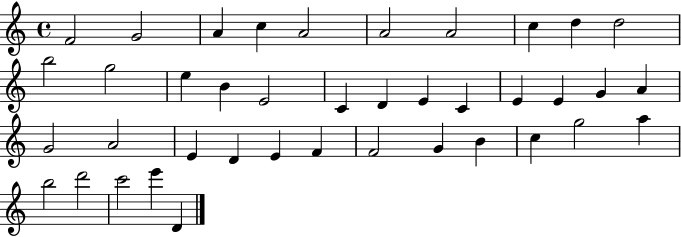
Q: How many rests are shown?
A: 0